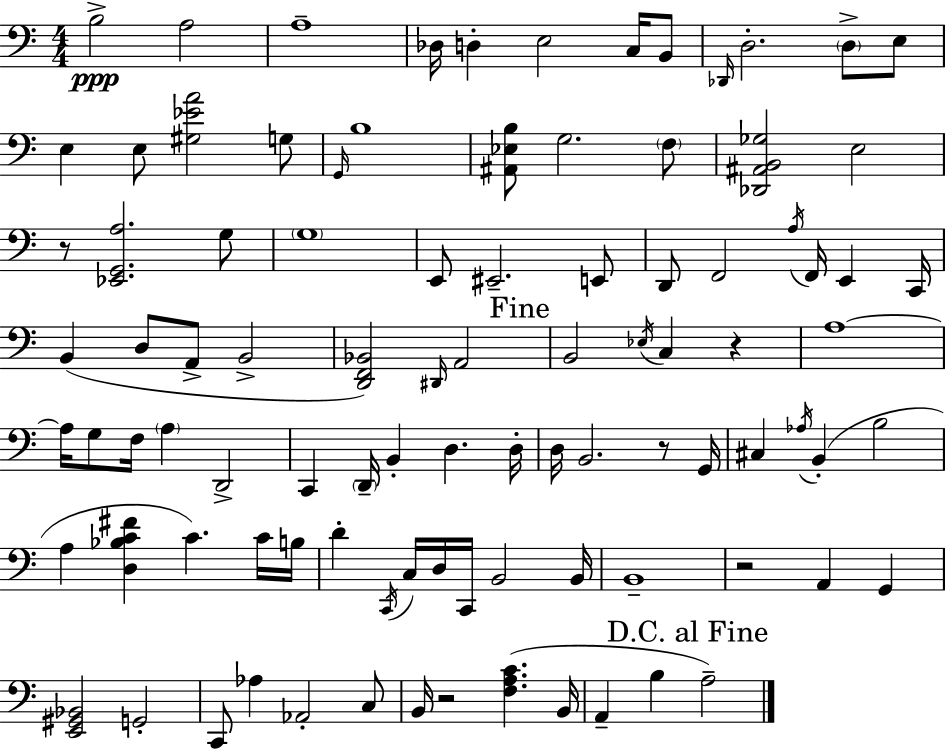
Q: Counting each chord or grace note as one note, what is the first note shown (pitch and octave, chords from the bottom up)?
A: B3